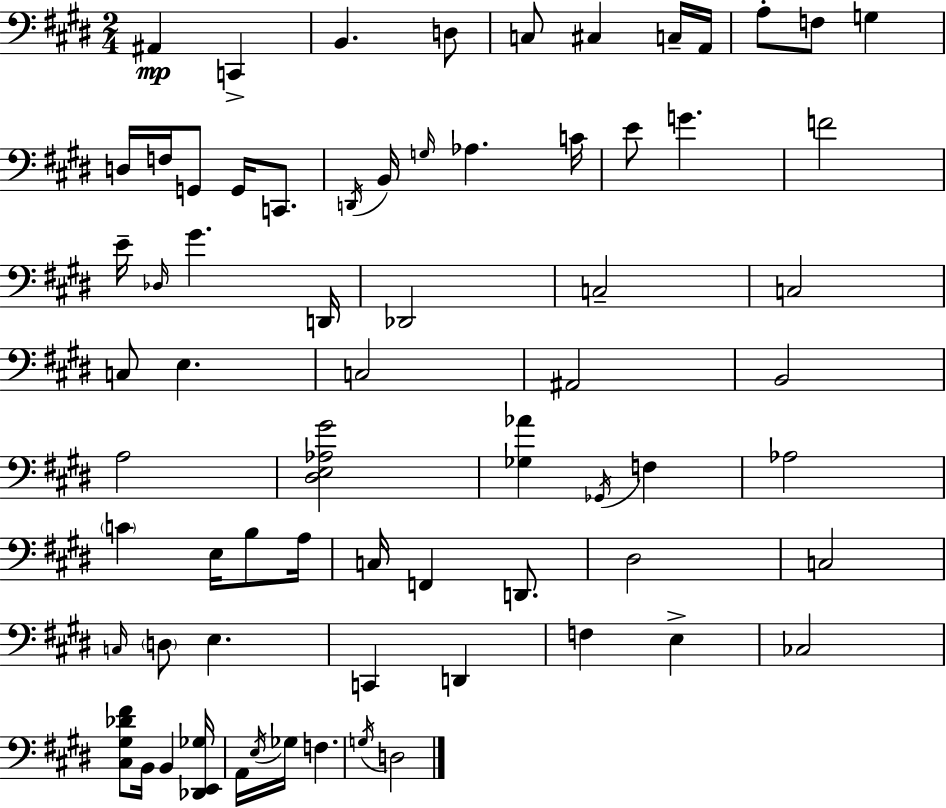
{
  \clef bass
  \numericTimeSignature
  \time 2/4
  \key e \major
  ais,4\mp c,4-> | b,4. d8 | c8 cis4 c16-- a,16 | a8-. f8 g4 | \break d16 f16 g,8 g,16 c,8. | \acciaccatura { d,16 } b,16 \grace { g16 } aes4. c'16 | e'8 g'4. | f'2 | \break e'16-- \grace { des16 } gis'4. d,16 | des,2 | c2-- | c2 | \break c8 e4. | c2 | ais,2 | b,2 | \break a2 | <dis e aes gis'>2 | <ges aes'>4 \acciaccatura { ges,16 } f4 | aes2 | \break \parenthesize c'4 e16 b8 a16 | c16 f,4 d,8. | dis2 | c2 | \break \grace { c16 } \parenthesize d8 e4. | c,4 d,4 | f4 e4-> | ces2 | \break <cis gis des' fis'>8 b,16 b,4 <des, e, ges>16 | a,16 \acciaccatura { e16 } ges16 f4. | \acciaccatura { g16 } d2 | \bar "|."
}